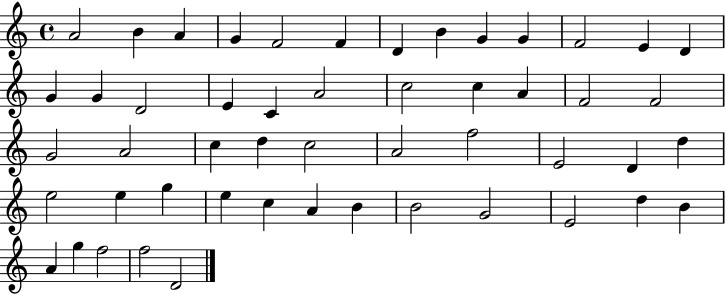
{
  \clef treble
  \time 4/4
  \defaultTimeSignature
  \key c \major
  a'2 b'4 a'4 | g'4 f'2 f'4 | d'4 b'4 g'4 g'4 | f'2 e'4 d'4 | \break g'4 g'4 d'2 | e'4 c'4 a'2 | c''2 c''4 a'4 | f'2 f'2 | \break g'2 a'2 | c''4 d''4 c''2 | a'2 f''2 | e'2 d'4 d''4 | \break e''2 e''4 g''4 | e''4 c''4 a'4 b'4 | b'2 g'2 | e'2 d''4 b'4 | \break a'4 g''4 f''2 | f''2 d'2 | \bar "|."
}